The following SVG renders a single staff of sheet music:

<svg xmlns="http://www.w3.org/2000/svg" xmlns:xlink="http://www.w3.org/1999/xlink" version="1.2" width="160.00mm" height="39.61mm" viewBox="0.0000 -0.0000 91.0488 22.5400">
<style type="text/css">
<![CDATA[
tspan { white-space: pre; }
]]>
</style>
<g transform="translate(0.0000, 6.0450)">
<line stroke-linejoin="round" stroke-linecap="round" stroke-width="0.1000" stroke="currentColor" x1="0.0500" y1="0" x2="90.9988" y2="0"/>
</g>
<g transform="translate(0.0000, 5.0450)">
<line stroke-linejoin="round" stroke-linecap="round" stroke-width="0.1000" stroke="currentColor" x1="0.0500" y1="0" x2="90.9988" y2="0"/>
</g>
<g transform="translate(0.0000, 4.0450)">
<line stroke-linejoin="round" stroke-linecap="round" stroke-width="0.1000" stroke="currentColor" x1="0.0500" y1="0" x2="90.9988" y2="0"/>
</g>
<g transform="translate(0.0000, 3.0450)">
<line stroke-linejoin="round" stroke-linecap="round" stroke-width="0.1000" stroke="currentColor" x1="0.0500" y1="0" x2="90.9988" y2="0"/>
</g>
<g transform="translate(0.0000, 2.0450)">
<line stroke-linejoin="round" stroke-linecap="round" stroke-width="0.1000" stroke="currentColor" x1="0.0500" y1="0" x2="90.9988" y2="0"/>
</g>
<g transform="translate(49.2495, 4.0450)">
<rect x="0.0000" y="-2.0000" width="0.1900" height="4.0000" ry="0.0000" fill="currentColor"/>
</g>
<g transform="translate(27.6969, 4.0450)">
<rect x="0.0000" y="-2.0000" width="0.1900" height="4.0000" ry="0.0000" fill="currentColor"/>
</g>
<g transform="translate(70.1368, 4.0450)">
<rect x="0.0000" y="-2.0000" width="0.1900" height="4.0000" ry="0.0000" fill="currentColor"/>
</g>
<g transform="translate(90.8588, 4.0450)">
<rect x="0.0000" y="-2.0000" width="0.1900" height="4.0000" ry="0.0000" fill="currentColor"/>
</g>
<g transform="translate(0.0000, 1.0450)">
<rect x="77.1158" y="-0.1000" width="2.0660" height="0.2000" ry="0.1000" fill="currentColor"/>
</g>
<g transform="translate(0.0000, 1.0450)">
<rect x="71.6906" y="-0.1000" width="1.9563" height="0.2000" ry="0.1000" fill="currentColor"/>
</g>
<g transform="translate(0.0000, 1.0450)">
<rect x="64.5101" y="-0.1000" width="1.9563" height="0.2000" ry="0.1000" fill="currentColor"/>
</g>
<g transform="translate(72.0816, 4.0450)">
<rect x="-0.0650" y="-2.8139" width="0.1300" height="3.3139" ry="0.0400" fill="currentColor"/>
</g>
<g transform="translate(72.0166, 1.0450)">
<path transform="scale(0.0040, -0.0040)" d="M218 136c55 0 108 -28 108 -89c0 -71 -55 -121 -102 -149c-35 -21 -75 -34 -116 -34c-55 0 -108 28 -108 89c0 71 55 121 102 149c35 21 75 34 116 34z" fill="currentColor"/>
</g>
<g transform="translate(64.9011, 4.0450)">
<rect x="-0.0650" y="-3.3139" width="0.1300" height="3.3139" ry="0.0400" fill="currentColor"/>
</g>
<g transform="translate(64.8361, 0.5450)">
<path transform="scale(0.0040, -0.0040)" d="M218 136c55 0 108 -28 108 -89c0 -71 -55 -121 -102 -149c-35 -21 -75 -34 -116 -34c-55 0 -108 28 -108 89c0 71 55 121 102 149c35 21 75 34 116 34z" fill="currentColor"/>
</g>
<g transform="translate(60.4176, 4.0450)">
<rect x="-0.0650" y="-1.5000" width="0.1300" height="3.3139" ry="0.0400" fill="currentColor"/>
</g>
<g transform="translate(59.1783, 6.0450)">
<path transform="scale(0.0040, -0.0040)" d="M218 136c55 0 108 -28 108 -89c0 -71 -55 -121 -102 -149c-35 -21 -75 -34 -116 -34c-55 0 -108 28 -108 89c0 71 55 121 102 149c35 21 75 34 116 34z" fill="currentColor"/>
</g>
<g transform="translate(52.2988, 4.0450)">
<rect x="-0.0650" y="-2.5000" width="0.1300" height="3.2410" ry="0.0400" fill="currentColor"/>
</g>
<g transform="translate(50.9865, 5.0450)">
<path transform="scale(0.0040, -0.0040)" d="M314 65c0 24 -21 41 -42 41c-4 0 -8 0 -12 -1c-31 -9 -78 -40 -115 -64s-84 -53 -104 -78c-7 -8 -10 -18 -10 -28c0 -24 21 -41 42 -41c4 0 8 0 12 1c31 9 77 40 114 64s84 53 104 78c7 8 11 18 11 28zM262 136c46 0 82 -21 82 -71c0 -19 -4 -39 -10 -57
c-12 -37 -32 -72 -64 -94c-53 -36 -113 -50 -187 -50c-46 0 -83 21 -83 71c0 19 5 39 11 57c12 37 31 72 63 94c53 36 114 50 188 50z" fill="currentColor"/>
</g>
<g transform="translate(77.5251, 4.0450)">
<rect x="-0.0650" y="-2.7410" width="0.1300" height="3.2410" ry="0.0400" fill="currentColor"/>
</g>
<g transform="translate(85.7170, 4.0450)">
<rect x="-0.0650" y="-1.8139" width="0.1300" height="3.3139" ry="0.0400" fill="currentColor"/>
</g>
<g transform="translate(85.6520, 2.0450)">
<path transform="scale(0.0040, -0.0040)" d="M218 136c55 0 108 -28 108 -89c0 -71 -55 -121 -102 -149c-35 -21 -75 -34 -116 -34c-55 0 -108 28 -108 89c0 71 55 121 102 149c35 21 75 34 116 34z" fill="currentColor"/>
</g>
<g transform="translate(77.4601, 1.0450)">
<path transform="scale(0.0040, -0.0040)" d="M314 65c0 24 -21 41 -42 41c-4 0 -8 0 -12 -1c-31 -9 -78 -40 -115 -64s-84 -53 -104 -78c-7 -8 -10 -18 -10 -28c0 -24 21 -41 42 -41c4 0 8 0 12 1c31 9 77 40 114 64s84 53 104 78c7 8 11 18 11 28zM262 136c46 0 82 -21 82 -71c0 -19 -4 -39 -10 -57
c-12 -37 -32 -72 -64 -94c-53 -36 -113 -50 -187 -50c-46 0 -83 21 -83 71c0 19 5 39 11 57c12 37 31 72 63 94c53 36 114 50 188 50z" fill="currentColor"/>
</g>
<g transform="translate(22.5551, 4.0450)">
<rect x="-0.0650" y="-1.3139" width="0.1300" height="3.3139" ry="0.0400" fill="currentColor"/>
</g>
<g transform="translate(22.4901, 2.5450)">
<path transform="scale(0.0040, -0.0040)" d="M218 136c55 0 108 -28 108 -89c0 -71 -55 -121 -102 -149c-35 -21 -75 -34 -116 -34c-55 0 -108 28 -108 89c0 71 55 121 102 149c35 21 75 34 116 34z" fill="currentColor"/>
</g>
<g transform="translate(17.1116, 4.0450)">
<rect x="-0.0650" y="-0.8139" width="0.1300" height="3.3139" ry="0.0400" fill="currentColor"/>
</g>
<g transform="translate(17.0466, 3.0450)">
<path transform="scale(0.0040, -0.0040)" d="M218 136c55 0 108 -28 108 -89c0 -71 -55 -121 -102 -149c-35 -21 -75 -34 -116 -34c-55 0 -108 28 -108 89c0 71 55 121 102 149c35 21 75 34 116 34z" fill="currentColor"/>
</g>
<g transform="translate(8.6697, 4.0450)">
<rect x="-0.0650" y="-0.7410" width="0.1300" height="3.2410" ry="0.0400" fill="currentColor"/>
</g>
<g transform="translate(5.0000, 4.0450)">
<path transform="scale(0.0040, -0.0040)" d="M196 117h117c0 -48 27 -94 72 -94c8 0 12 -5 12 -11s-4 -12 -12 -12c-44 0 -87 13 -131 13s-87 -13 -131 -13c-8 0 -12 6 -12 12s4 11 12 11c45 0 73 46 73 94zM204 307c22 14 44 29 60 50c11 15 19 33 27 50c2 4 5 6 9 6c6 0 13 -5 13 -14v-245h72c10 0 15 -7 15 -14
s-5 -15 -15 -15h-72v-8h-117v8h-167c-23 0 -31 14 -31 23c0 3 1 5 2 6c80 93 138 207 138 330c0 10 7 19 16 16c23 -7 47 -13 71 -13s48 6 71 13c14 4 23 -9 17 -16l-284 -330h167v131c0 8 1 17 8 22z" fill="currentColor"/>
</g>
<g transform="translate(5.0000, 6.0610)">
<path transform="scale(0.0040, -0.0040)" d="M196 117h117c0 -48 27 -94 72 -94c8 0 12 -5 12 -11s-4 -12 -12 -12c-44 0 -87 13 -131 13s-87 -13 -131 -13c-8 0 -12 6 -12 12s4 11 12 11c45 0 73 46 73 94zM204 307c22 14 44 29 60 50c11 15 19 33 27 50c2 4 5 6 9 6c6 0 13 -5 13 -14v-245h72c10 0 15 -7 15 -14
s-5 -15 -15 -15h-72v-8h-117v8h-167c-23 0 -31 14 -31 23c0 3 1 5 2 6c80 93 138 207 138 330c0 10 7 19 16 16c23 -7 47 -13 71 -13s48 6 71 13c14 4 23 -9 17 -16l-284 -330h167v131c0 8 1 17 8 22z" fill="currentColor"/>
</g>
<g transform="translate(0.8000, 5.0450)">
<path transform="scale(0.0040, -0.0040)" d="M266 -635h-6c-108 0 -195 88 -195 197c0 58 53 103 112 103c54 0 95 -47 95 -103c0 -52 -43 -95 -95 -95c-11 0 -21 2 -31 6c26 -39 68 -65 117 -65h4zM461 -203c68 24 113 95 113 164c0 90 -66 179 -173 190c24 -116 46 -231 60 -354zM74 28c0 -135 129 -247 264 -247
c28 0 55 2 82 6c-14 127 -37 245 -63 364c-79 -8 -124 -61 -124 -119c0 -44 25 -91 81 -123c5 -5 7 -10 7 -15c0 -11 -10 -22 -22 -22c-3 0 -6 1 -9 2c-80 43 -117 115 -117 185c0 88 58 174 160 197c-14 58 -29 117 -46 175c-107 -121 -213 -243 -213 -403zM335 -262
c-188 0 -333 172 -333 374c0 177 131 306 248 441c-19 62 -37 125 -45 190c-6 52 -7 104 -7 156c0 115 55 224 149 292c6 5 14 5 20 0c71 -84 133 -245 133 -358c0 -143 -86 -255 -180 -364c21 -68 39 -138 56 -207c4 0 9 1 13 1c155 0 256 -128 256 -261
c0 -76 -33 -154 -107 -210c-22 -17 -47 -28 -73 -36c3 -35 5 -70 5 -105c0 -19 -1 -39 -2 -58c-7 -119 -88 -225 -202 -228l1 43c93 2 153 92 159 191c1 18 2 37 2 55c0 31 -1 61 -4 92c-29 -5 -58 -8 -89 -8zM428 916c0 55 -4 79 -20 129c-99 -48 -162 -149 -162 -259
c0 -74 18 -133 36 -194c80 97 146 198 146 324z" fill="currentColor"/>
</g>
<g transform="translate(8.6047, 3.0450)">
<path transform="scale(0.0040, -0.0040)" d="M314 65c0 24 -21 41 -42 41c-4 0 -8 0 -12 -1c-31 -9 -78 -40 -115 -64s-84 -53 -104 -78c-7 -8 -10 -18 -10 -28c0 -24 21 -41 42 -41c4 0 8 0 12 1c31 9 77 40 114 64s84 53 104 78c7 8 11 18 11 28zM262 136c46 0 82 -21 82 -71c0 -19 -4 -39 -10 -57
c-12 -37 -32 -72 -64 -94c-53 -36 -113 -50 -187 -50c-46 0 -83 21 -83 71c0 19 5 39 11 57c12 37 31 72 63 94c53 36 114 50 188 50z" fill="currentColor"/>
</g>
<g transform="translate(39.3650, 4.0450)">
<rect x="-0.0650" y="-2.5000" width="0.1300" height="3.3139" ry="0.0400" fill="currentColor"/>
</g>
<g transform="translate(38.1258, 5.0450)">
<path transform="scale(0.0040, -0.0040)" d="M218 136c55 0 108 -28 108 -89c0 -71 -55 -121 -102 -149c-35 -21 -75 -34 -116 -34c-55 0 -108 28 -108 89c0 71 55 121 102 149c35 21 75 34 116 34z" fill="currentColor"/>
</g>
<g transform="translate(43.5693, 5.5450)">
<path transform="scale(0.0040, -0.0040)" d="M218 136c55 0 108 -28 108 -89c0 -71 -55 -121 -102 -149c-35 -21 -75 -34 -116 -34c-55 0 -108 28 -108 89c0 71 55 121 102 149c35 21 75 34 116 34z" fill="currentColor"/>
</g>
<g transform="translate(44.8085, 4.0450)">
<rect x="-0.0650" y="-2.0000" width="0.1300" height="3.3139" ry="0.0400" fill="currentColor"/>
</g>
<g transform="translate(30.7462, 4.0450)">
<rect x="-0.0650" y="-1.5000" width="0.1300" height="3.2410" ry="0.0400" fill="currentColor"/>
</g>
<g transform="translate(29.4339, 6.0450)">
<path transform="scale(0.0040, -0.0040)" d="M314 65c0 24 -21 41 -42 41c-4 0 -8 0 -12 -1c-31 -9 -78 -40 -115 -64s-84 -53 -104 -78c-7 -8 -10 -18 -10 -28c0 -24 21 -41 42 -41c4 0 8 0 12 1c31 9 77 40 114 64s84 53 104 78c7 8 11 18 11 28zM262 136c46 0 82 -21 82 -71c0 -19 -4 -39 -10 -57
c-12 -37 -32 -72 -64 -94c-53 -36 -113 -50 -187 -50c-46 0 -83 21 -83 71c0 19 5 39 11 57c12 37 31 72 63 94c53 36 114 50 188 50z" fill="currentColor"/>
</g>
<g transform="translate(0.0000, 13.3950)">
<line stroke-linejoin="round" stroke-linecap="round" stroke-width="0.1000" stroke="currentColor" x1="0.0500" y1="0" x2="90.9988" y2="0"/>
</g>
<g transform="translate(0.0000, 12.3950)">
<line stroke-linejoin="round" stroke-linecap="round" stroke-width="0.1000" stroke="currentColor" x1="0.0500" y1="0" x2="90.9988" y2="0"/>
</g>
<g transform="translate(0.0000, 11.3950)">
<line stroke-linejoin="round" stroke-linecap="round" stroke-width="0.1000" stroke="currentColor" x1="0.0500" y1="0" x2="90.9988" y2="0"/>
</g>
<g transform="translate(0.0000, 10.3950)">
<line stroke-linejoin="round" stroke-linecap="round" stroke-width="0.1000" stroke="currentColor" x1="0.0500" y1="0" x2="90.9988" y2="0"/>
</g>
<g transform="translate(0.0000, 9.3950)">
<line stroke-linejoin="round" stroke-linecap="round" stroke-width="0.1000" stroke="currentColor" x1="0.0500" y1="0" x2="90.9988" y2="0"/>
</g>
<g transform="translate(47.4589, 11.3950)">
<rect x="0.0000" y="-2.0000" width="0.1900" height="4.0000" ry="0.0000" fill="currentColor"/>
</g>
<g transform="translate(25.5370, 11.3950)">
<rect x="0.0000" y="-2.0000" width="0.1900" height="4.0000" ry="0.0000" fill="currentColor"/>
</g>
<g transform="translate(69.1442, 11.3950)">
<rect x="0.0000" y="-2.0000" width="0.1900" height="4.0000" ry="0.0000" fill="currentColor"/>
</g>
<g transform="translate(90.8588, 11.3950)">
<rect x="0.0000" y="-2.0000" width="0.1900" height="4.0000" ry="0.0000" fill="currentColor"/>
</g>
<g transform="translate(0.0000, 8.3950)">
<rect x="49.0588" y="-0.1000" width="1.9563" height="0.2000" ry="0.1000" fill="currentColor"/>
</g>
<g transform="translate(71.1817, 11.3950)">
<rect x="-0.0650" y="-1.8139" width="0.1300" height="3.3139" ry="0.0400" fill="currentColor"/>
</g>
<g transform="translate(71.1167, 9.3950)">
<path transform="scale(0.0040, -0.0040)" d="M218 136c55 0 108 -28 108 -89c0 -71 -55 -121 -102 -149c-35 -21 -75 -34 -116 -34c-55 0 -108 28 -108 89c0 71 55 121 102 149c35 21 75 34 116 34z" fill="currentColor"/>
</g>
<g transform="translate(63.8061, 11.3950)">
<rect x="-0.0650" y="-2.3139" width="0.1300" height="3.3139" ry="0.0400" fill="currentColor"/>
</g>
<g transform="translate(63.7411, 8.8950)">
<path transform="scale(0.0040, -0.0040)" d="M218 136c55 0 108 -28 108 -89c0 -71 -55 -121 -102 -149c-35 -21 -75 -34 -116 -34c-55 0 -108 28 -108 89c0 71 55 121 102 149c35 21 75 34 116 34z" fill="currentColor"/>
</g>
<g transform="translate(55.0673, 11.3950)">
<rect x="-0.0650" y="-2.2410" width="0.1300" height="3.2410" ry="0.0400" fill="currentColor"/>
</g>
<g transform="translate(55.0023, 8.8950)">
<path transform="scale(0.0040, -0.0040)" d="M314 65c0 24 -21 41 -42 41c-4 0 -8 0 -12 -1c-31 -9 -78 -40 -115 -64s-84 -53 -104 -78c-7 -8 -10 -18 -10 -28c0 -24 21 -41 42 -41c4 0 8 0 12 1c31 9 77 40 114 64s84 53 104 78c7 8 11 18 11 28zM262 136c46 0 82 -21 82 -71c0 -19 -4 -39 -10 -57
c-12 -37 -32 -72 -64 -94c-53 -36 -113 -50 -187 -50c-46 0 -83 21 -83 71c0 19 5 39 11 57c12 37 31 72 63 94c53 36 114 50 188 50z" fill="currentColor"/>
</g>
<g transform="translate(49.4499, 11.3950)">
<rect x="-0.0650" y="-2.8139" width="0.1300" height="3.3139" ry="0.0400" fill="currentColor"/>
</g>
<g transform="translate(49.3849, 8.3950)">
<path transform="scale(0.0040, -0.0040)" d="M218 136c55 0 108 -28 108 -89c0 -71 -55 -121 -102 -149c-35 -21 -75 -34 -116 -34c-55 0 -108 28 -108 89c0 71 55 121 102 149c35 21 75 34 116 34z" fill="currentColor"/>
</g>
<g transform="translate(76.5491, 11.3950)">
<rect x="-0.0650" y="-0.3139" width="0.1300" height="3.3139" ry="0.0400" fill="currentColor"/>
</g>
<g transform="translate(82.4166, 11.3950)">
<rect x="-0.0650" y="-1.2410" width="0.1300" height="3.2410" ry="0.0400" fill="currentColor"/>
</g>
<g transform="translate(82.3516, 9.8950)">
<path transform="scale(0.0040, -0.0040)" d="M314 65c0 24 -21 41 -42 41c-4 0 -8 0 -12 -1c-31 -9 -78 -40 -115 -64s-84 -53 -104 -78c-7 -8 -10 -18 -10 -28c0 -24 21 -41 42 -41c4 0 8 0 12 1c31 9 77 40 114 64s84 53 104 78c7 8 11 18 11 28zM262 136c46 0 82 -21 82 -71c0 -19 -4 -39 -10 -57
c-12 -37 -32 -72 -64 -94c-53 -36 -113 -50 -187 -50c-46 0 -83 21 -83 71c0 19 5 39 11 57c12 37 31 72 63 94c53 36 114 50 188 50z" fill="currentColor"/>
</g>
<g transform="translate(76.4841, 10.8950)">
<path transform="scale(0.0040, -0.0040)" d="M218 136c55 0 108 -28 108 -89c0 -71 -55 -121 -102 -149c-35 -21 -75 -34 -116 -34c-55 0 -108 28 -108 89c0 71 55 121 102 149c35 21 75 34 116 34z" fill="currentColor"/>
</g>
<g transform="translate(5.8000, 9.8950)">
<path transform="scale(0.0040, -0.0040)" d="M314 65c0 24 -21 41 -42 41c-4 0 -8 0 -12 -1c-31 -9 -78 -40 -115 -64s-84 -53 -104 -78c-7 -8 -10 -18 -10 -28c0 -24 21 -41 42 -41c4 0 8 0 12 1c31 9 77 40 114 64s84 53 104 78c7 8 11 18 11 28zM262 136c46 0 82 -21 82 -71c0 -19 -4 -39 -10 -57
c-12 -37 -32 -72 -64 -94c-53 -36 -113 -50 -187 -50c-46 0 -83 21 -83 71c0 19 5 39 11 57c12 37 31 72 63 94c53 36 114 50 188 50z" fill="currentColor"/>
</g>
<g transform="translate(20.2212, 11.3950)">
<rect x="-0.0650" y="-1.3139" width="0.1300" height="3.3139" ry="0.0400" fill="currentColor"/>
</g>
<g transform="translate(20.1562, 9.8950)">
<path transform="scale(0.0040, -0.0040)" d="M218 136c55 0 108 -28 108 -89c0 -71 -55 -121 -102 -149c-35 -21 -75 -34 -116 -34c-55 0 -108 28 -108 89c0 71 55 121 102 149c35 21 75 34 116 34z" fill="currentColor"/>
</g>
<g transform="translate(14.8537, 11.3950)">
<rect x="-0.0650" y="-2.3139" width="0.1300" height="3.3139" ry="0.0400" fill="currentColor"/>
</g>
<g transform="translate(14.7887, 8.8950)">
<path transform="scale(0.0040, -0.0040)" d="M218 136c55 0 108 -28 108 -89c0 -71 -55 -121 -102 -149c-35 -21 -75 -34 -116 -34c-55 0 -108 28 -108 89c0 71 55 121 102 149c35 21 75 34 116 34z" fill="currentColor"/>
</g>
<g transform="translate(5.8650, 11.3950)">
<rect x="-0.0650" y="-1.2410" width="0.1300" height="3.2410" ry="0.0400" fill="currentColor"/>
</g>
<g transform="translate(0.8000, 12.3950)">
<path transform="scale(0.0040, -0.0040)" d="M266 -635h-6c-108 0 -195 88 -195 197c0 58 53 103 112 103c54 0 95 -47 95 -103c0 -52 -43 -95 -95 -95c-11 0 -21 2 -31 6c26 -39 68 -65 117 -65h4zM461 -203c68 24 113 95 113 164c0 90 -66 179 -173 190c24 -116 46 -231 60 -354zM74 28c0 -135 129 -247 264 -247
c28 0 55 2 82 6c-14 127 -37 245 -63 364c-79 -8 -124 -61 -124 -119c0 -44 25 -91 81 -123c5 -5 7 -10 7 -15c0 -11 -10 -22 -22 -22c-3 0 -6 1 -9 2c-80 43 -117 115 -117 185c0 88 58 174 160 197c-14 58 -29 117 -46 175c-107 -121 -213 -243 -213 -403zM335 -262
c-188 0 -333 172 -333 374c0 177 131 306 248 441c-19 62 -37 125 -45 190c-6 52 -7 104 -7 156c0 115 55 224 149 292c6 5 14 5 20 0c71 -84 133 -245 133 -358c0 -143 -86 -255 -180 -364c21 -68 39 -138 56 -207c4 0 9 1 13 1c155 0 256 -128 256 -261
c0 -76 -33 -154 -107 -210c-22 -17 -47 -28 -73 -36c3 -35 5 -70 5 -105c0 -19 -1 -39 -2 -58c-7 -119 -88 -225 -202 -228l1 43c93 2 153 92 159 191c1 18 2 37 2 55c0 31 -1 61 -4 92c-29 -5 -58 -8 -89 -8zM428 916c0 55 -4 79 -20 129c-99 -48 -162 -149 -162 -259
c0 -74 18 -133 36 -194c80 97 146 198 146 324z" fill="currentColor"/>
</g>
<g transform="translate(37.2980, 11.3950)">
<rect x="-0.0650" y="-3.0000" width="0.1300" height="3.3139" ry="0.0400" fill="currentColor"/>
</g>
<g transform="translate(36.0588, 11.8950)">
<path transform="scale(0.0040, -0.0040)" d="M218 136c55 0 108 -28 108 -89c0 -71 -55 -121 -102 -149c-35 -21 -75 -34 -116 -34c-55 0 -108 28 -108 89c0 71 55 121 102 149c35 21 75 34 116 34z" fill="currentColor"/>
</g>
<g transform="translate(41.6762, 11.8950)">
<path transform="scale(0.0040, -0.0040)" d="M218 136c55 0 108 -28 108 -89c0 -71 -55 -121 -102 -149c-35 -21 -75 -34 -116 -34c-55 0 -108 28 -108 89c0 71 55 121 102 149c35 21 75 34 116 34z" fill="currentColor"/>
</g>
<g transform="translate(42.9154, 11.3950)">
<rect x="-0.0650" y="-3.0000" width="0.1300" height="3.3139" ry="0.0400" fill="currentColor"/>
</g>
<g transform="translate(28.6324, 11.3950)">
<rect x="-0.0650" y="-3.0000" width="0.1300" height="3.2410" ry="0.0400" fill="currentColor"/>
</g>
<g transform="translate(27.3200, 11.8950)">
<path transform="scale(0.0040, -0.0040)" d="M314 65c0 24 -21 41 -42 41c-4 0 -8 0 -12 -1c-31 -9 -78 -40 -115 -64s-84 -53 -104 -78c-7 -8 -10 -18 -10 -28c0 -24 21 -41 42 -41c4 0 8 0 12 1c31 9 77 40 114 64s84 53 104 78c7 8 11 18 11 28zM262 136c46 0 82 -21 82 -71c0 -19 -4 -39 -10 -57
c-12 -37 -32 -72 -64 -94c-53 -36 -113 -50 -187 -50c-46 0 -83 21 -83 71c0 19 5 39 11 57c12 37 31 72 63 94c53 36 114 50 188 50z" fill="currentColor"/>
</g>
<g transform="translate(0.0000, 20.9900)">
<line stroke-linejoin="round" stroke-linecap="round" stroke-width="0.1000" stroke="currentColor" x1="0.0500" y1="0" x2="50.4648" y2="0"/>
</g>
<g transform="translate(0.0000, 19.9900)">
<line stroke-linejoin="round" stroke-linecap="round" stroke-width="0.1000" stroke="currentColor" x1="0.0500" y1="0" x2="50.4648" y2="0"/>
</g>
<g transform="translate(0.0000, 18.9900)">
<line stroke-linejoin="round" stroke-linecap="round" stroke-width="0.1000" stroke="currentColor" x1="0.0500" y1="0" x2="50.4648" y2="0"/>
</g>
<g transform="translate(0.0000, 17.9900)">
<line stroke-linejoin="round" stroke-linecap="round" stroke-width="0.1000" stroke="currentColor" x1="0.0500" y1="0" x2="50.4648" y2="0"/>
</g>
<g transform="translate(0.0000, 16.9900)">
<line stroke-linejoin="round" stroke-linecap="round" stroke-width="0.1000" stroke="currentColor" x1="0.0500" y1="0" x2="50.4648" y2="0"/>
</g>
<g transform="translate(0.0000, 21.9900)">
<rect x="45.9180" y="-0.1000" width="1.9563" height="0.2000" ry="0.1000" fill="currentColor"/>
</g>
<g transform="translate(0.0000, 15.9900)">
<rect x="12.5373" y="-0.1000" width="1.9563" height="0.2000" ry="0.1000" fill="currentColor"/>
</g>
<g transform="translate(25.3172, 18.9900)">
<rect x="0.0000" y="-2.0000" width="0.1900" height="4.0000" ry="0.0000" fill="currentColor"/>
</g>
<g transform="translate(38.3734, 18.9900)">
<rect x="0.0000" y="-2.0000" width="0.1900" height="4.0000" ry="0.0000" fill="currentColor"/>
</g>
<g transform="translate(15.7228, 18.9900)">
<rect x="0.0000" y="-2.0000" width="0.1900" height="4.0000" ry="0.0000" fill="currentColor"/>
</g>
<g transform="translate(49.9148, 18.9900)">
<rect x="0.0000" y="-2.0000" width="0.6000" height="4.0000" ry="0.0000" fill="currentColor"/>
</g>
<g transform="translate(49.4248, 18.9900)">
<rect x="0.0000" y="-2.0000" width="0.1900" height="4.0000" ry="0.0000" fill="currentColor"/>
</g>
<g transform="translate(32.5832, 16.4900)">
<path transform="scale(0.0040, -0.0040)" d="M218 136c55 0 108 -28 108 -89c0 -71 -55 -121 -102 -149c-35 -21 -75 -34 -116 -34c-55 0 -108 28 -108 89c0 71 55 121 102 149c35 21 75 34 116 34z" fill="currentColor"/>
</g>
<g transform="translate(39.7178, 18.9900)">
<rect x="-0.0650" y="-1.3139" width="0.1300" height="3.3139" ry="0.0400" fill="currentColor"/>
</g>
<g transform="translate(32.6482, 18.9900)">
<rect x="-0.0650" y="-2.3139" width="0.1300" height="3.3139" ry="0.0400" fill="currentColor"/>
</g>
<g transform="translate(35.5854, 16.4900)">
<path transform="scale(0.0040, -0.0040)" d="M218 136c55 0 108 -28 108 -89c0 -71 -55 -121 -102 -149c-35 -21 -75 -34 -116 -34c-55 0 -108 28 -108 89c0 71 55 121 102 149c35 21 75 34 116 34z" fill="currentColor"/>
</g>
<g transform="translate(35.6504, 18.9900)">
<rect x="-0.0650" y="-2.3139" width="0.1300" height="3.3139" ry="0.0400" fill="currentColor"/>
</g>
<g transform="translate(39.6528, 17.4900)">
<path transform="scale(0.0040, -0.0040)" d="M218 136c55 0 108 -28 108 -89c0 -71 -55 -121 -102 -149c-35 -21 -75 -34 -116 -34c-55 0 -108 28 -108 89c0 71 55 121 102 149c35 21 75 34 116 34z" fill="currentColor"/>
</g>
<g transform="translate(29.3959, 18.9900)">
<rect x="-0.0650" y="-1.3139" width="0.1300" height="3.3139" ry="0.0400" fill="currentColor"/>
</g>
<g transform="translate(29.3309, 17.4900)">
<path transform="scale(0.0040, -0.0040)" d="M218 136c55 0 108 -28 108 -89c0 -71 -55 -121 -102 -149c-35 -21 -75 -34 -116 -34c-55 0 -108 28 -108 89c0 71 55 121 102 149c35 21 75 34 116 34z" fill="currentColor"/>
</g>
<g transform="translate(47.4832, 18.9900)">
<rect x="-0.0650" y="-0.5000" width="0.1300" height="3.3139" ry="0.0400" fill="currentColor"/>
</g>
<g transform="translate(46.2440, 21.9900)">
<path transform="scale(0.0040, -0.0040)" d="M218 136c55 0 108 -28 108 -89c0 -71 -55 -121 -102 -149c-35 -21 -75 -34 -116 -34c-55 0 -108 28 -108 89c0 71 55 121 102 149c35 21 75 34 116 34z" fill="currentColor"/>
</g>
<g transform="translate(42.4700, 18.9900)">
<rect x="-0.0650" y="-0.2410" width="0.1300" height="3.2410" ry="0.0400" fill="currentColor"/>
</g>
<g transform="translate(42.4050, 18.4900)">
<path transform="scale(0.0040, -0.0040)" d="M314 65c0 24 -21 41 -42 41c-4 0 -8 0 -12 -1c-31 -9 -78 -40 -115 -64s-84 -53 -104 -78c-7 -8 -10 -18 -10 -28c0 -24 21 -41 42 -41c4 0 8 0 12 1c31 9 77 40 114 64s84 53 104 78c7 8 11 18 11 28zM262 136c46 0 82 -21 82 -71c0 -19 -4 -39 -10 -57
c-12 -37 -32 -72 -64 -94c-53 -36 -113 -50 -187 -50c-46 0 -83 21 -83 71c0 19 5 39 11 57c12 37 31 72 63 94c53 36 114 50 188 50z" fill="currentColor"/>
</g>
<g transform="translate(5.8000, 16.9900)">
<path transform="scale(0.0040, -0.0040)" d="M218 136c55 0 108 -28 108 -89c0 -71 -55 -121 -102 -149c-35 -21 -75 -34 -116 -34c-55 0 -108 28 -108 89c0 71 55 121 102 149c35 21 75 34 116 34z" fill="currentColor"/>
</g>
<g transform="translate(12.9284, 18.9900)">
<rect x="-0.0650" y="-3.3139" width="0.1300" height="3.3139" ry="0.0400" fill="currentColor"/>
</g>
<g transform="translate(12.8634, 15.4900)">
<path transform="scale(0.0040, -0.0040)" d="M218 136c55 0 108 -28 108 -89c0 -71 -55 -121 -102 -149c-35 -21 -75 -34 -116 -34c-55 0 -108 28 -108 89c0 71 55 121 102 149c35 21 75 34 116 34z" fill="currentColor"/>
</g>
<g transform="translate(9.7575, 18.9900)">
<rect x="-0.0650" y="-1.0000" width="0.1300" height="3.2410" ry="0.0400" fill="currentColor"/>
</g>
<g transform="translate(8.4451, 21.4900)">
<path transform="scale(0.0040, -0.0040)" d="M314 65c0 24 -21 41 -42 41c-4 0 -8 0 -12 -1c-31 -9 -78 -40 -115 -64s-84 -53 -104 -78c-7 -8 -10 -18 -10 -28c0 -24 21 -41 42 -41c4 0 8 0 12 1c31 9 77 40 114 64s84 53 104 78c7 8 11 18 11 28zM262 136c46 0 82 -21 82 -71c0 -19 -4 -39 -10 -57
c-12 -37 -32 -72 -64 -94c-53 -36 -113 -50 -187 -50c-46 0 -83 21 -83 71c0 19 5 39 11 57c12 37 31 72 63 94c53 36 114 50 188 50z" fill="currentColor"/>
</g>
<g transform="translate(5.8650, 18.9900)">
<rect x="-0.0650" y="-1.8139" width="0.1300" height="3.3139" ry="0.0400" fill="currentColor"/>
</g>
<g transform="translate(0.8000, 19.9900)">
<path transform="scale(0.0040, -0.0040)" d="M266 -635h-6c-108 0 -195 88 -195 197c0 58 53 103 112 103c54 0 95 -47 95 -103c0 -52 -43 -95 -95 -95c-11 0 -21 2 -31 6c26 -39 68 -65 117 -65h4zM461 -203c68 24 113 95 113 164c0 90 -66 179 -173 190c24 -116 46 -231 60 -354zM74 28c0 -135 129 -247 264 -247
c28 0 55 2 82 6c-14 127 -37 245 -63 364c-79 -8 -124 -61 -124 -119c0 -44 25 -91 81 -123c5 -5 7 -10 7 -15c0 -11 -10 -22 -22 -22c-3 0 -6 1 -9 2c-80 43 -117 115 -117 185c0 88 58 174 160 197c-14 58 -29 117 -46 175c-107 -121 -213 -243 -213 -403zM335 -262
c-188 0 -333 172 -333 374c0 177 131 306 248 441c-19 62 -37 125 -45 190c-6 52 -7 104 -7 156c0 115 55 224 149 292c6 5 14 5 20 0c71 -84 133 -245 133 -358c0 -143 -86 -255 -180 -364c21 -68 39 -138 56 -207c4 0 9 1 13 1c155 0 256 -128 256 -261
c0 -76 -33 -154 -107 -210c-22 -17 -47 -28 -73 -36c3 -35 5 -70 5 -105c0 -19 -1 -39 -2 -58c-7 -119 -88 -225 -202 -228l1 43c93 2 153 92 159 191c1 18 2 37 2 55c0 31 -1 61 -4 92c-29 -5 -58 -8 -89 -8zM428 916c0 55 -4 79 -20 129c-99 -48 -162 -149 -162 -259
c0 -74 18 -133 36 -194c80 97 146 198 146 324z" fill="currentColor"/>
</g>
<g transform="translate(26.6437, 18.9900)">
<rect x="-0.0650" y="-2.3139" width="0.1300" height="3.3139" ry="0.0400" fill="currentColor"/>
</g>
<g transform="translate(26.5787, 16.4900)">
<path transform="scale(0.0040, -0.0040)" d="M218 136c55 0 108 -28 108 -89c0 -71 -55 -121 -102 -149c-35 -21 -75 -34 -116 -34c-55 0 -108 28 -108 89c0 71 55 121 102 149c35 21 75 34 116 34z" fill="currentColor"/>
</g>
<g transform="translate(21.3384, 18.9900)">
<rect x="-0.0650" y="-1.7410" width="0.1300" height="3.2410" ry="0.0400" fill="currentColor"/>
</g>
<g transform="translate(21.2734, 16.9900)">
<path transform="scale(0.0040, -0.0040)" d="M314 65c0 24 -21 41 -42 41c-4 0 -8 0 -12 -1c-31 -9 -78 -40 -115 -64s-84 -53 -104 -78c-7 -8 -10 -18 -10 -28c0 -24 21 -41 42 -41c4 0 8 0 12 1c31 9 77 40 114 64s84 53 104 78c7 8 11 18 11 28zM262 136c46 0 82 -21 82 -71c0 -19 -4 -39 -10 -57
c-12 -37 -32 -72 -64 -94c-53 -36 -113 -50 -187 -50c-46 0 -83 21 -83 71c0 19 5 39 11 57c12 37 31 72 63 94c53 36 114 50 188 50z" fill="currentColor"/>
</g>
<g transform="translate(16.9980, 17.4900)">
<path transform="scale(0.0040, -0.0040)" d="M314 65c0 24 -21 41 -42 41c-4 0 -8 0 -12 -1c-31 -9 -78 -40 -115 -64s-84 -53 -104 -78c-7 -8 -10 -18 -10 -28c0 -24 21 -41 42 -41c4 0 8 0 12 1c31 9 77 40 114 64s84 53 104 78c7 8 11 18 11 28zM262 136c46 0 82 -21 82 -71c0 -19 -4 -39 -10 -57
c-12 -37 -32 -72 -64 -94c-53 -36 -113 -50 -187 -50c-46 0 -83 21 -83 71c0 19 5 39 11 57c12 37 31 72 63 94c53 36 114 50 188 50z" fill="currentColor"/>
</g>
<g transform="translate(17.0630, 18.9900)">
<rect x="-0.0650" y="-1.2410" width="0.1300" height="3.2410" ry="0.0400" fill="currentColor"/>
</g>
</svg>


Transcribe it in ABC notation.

X:1
T:
M:4/4
L:1/8
K:C
d4 d2 e2 | E4 G2 F2 | G4 E2 b2 | a2 a4 f2 |
e4 g2 e2 | A4 A2 A2 | a2 g4 g2 | f2 c2 e4 |
f2 D4 b2 | e4 f4 | g2 e2 g2 g2 | e2 c4 C2 |]